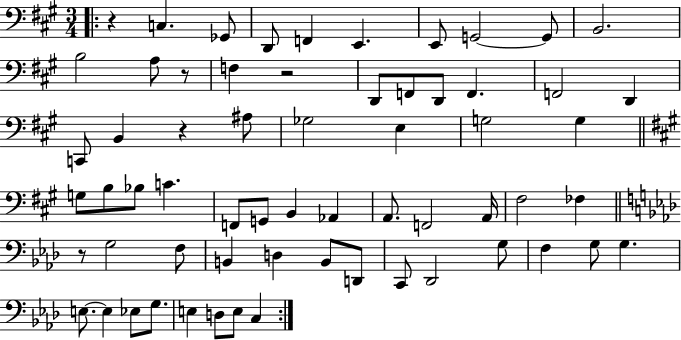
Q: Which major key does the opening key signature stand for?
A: A major